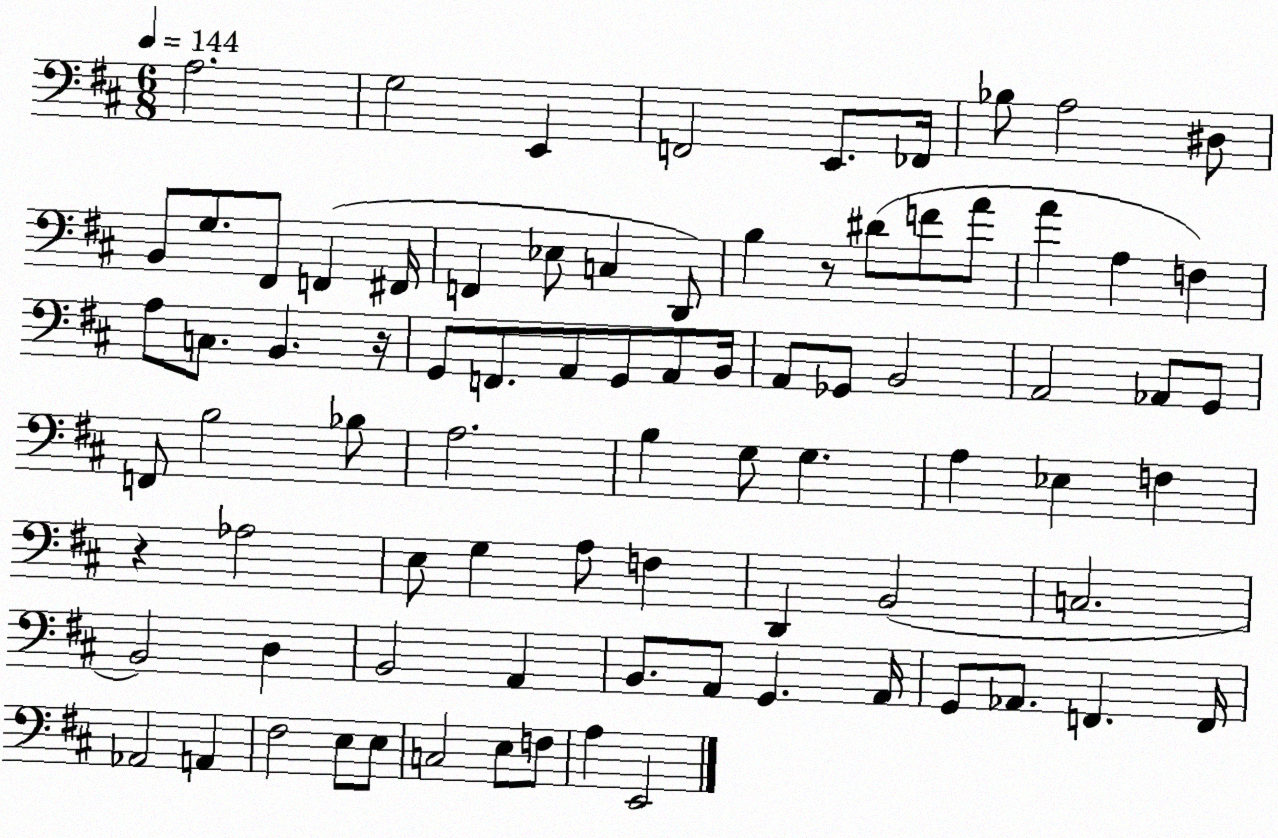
X:1
T:
M:6/8
L:1/8
Q:1/4=144
K:D clef=bass
A,6 | G,4 E,,2 | =F,,4 E,,3/2 _F,,/2 | _B, A,4 ^D, |
B,, G,3/2 F,, (=F,,2 ^F,,/2 | =F,,2 _E, =C,2 D,,) | B,2 z (^D =F A | A2 A,2 =F,2) |
A, =C,3/2 B,,3 z/2 | G,, =F,,3/2 A,, G,, A,, B,,/2 | A,, _G,, B,,4 | A,,4 _A,, G,, |
=F,, B,4 _B, | A,6 | B,2 G, G,3 | A,2 _E,2 =F,2 |
z2 _A,4 | E, G,2 A, =F,2 | D,,2 (B,,4 | =C,6 |
B,,4) D,2 | B,,4 A,,2 | B,,3/2 A,, G,,3 A,,/2 | G,, _A,,3/2 =F,,3 =F,,/2 |
_A,,4 =A,,2 | F,4 E, E, | =C,4 E, =F, | A,2 E,,4 |]